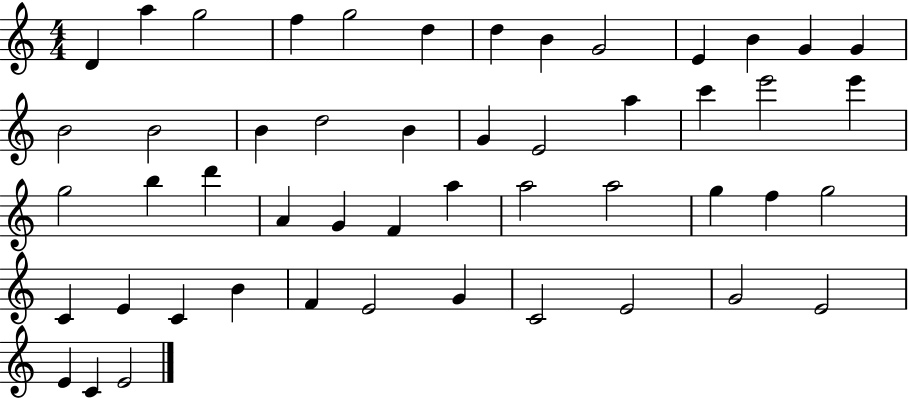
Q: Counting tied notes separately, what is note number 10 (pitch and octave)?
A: E4